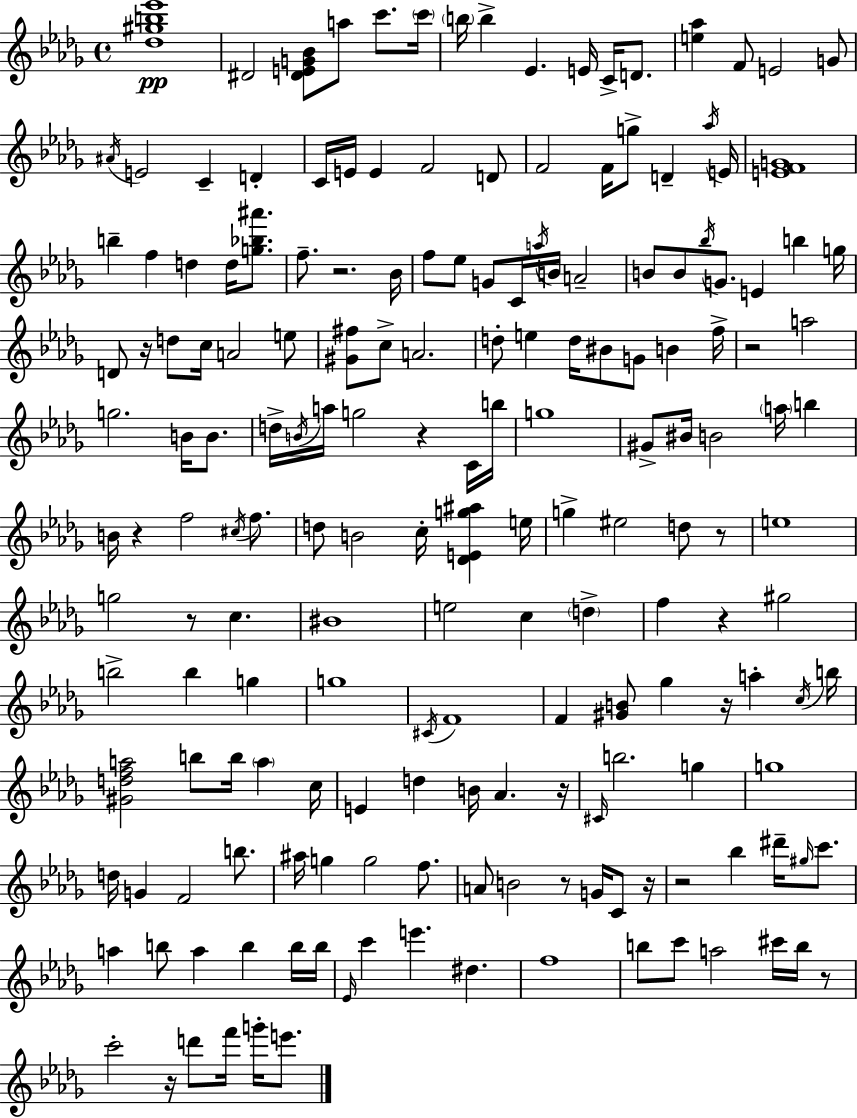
{
  \clef treble
  \time 4/4
  \defaultTimeSignature
  \key bes \minor
  <des'' gis'' b'' ees'''>1\pp | dis'2 <dis' e' g' bes'>8 a''8 c'''8. \parenthesize c'''16 | \parenthesize b''16 b''4-> ees'4. e'16 c'16-> d'8. | <e'' aes''>4 f'8 e'2 g'8 | \break \acciaccatura { ais'16 } e'2 c'4-- d'4-. | c'16 e'16 e'4 f'2 d'8 | f'2 f'16 g''8-> d'4-- \acciaccatura { aes''16 } e'16 | <e' f' g'>1 | \break b''4-- f''4 d''4 d''16 <g'' bes'' ais'''>8. | f''8.-- r2. bes'16 | f''8 ees''8 g'8 c'16 \acciaccatura { a''16 } b'16 a'2-- | b'8 b'8 \acciaccatura { bes''16 } g'8. e'4 b''4 g''16 | \break d'8 r16 d''8 c''16 a'2 e''8 | <gis' fis''>8 c''8-> a'2. | d''8-. e''4 d''16 bis'8 g'8 b'4 f''16-> | r2 a''2 | \break g''2. b'16 b'8. | d''16-> \acciaccatura { b'16 } a''16 g''2 r4 c'16 b''16 | g''1 | gis'8-> bis'16 b'2 \parenthesize a''16 b''4 | \break b'16 r4 f''2 \acciaccatura { cis''16 } f''8. | d''8 b'2 c''16-. <des' e' g'' ais''>4 e''16 | g''4-> eis''2 d''8 r8 | e''1 | \break g''2 r8 c''4. | bis'1 | e''2 c''4 \parenthesize d''4-> | f''4 r4 gis''2 | \break b''2-> b''4 g''4 | g''1 | \acciaccatura { cis'16 } f'1 | f'4 <gis' b'>8 ges''4 r16 a''4-. \acciaccatura { c''16 } b''16 | \break <gis' d'' f'' a''>2 b''8 b''16 \parenthesize a''4 c''16 | e'4 d''4 b'16 aes'4. r16 | \grace { cis'16 } b''2. g''4 | g''1 | \break d''16 g'4 f'2 b''8. | ais''16 g''4 g''2 f''8. | a'8 b'2 r8 g'16 c'8 r16 | r2 bes''4 dis'''16-- \grace { gis''16 } c'''8. | \break a''4 b''8 a''4 b''4 b''16 b''16 | \grace { ees'16 } c'''4 e'''4. dis''4. | f''1 | b''8 c'''8 a''2 cis'''16 b''16 r8 | \break c'''2-. r16 d'''8 f'''16 g'''16-. e'''8. | \bar "|."
}